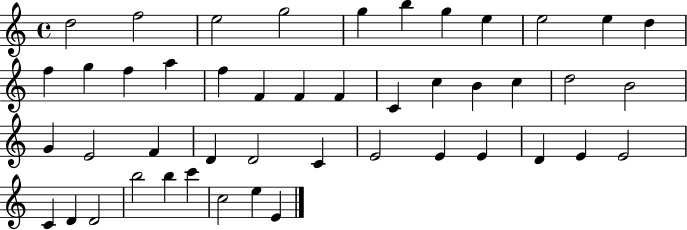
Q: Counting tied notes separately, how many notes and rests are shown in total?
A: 46